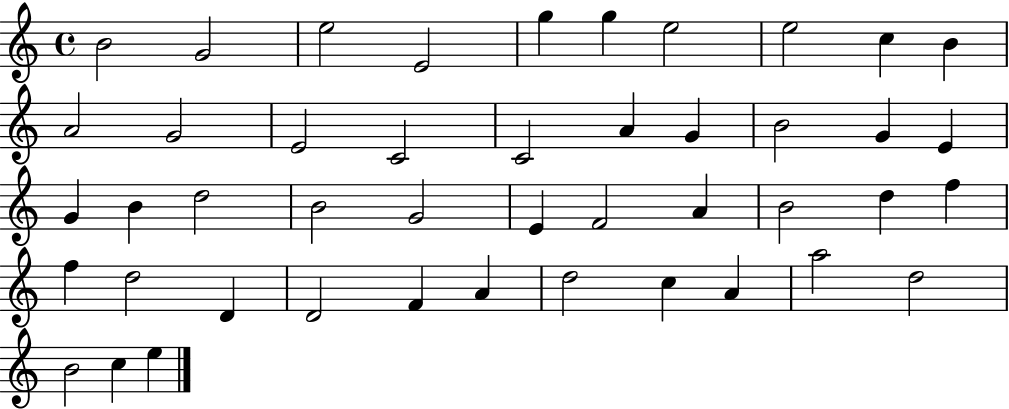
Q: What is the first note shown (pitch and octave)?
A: B4